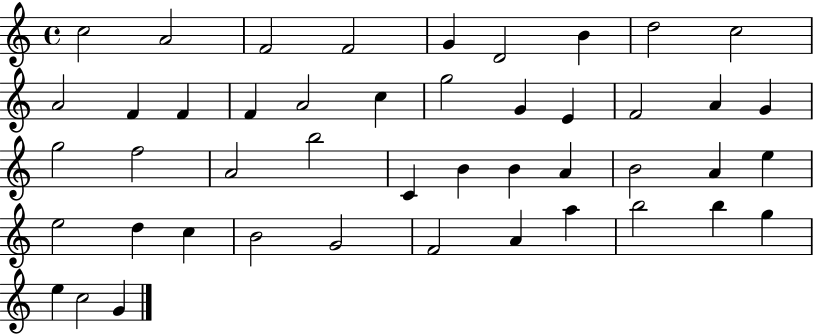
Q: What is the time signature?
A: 4/4